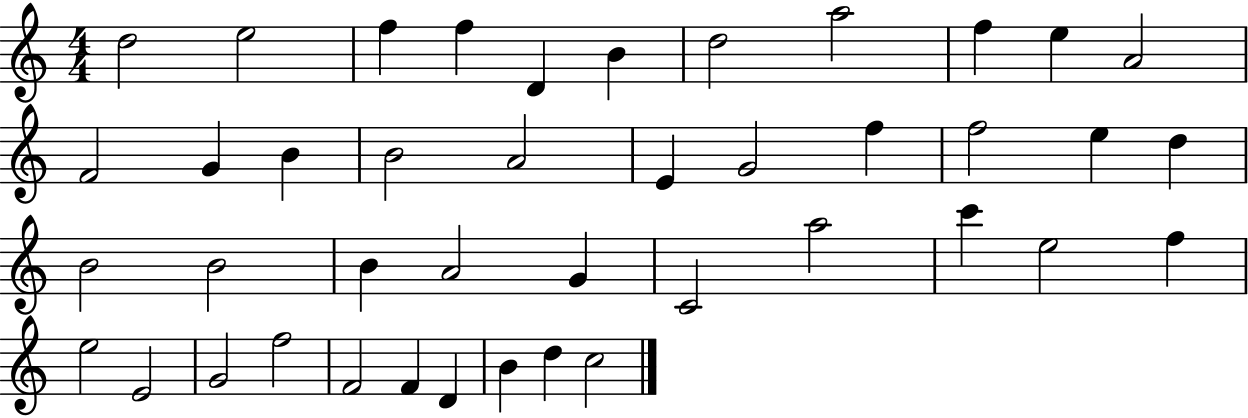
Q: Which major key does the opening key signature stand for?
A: C major